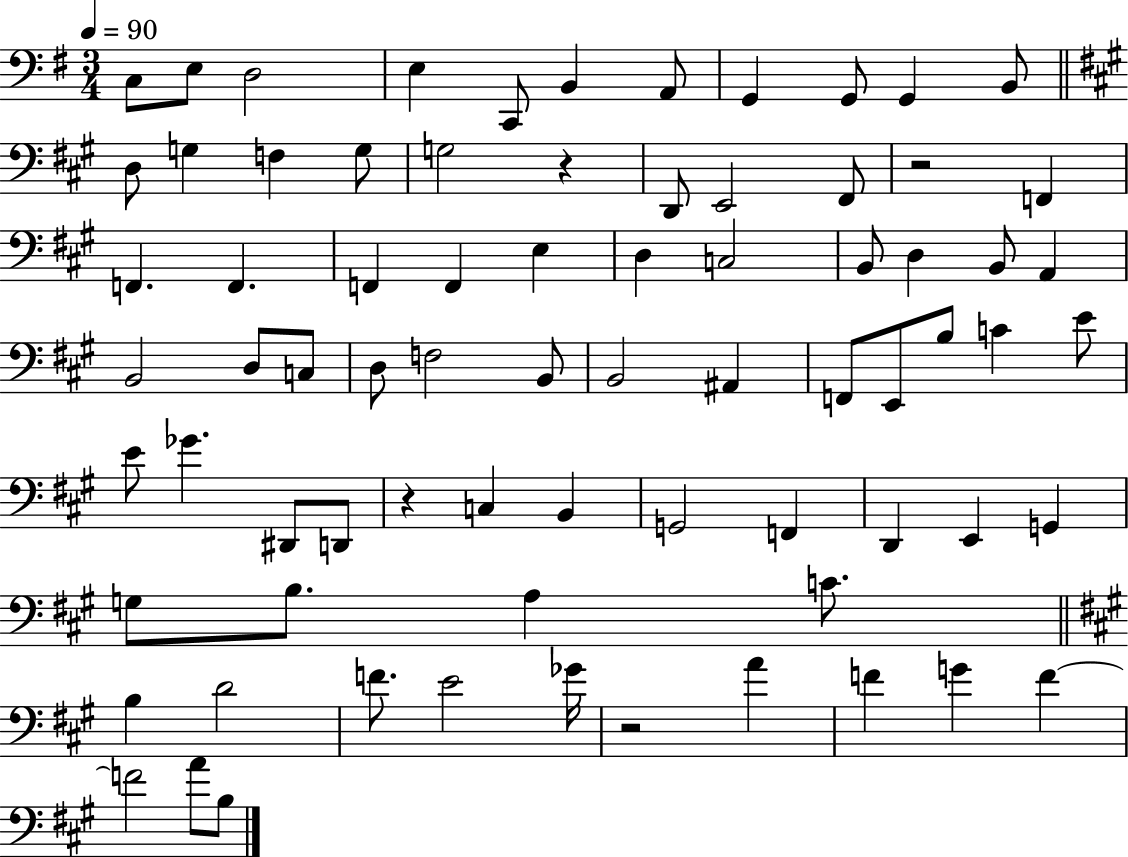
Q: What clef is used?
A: bass